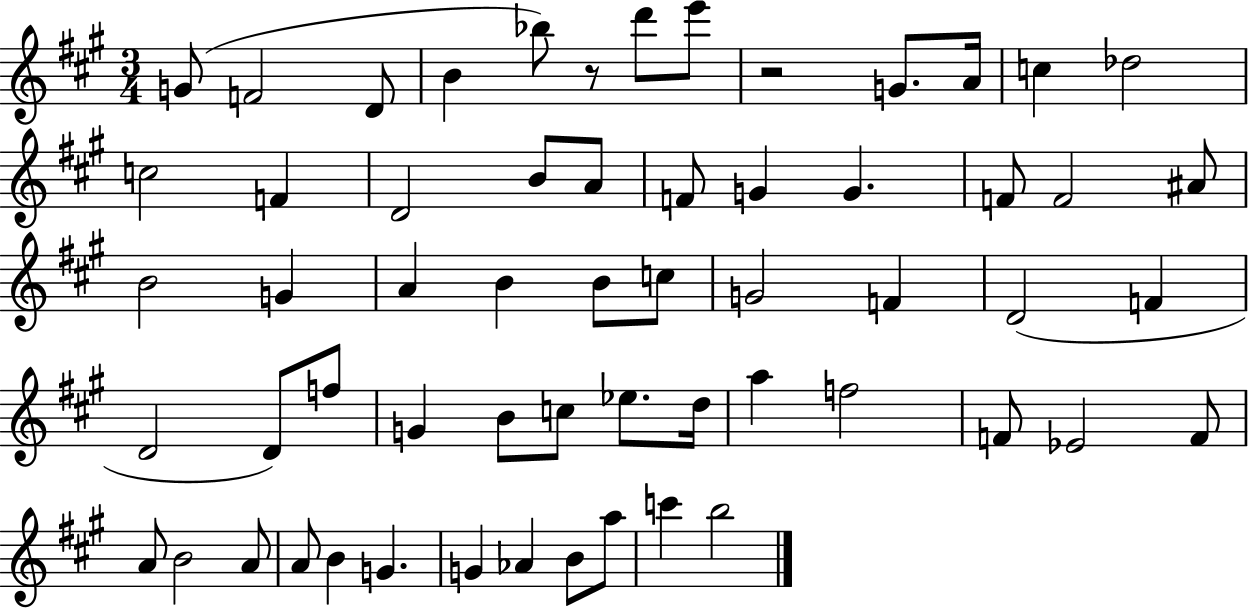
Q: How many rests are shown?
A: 2